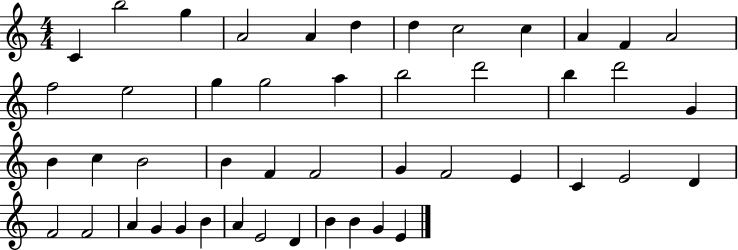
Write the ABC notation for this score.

X:1
T:
M:4/4
L:1/8
K:C
C2 b4 g2 | A4 A2 d2 | d2 c4 c2 | A2 F2 A4 |
f4 e4 | g2 g4 a2 | b4 d'4 | b2 d'4 G2 |
B2 c2 B4 | B2 F2 F4 | G2 F4 E2 | C2 E4 D2 |
F4 F4 | A2 G2 G2 B2 | A2 E4 D2 | B2 B2 G2 E2 |]